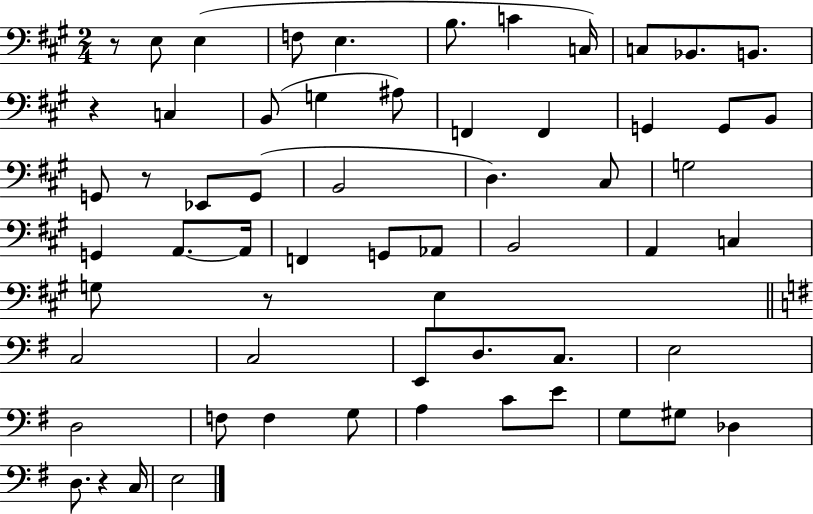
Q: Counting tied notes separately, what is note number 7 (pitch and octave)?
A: C3